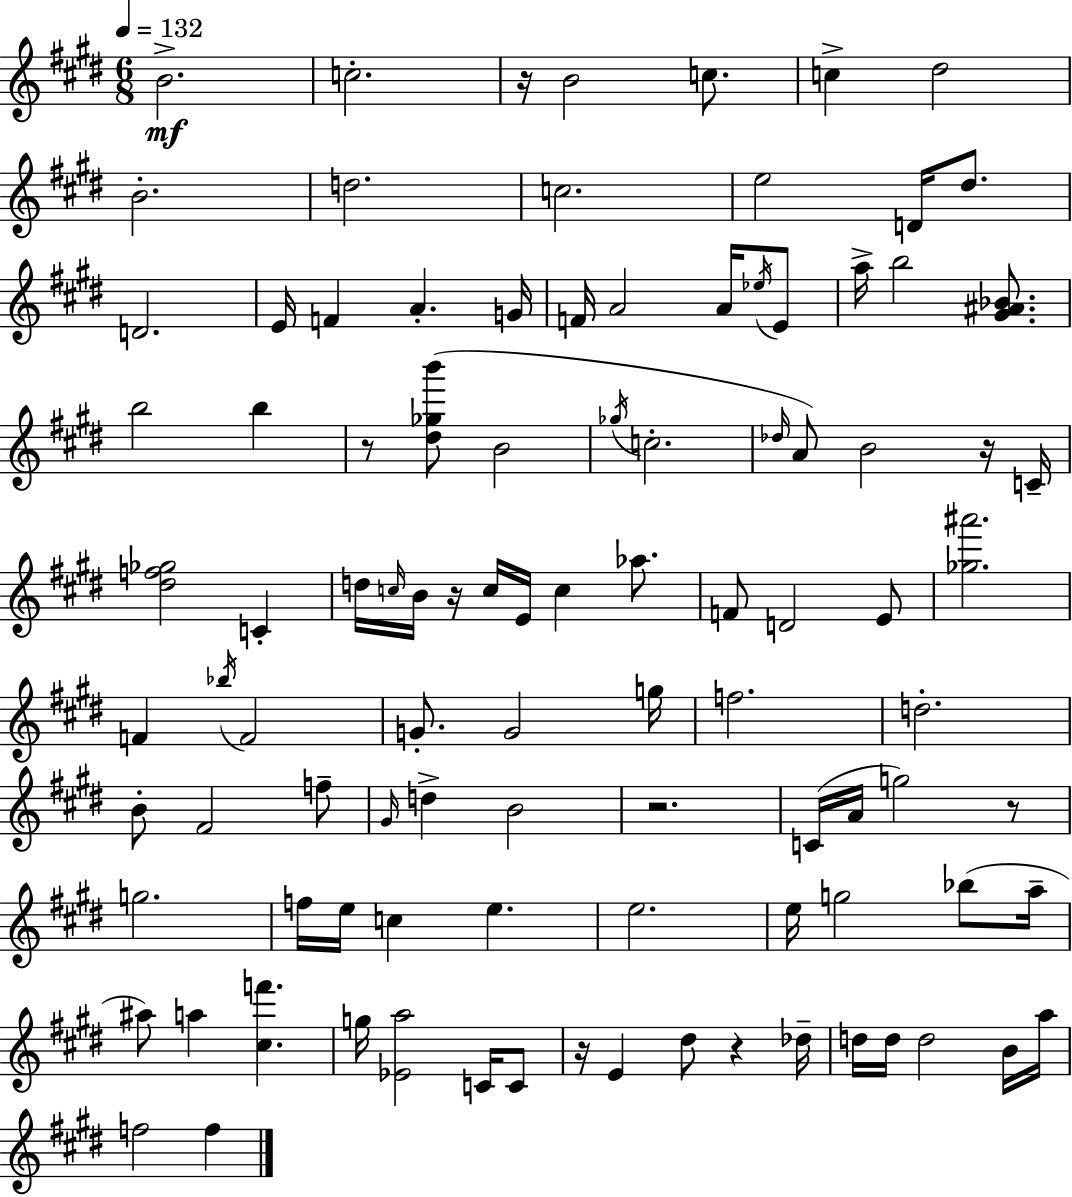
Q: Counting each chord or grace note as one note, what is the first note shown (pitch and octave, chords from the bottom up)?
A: B4